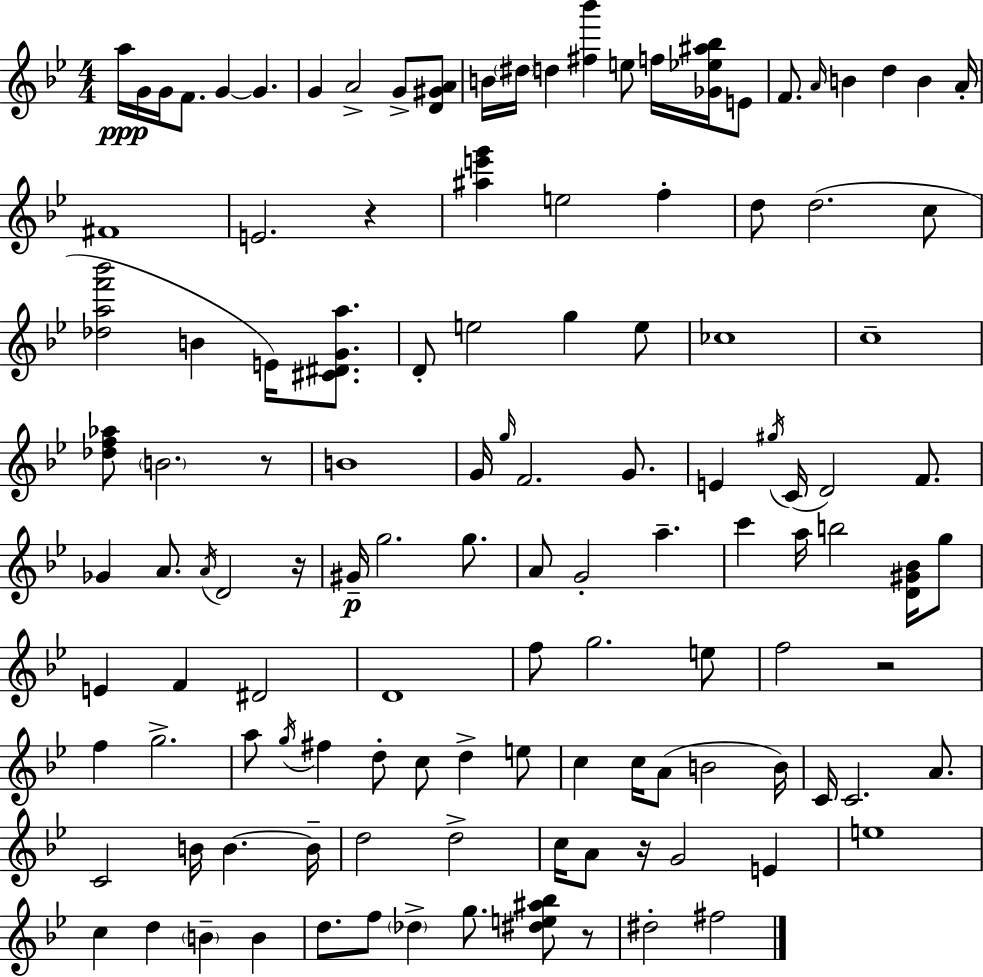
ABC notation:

X:1
T:
M:4/4
L:1/8
K:Bb
!ppp!a/2 G/2 G/2 F3/2 G2- G3 | G2 !accent!A4 !accent!G [D^GA] | =B/2 ^d/2 =d2 [^f_b']2 =e =f/2 [_G_e^a_b]/2 =E | F3/2 {A/2} =B2 d2 =B2 .A/2 |
^F8 | =E6 z2 | [^a=e'g']2 =e4 .f2 | d (d6 c |
[_daf'b']4 =B2 =E/2) [^C^DGa]3/2 | .D =e4 g2 =e | _c8 | !tenuto!c8 |
[_df_a] =B6 z | =B8 | G/2 {g/2} F6 G3/2 | =E2 {/^g/2} (C/2 D4) F3/2 |
_G2 A3/2 {/A/2} D4 z/2 | !p!!tenuto!^G/2 =g6 =g3/2 | A .G4 !tenuto!a3 | c'2 a/2 =b4 [D^G_B]/2 =g |
=E2 F2 ^D4 | D8 | f g6 =e | f4 z4 |
f2 !accent!g6 | a {/g/2} ^f2 .d c !accent!d2 =e | c2 c/2 (A =B4 =B/2) | C/2 C6 A3/2 |
C4 =B/2 =B3- !tenuto!=B/2 | d4 !accent!d4 | c/2 A z/2 G4 =E2 | =e8 |
c2 d2 !tenuto!=B2 =B2 | d3/2 f !accent!_d2 g3/2 [^d=e^ab] z | .^d4 ^f4 |]